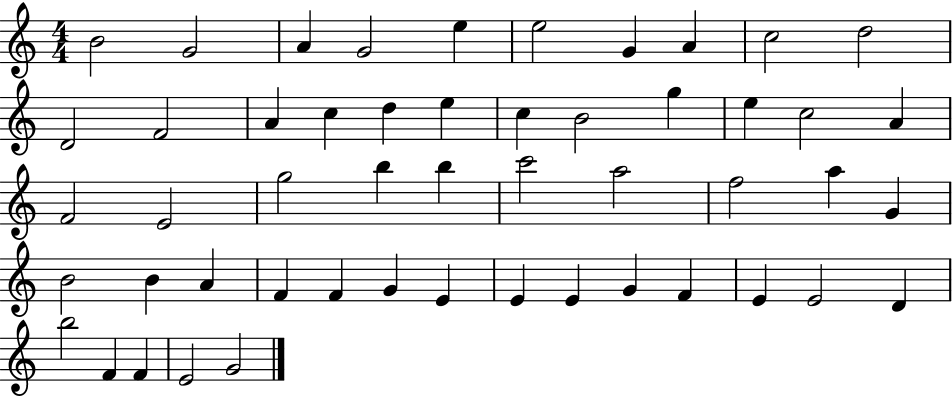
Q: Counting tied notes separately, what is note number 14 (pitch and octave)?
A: C5